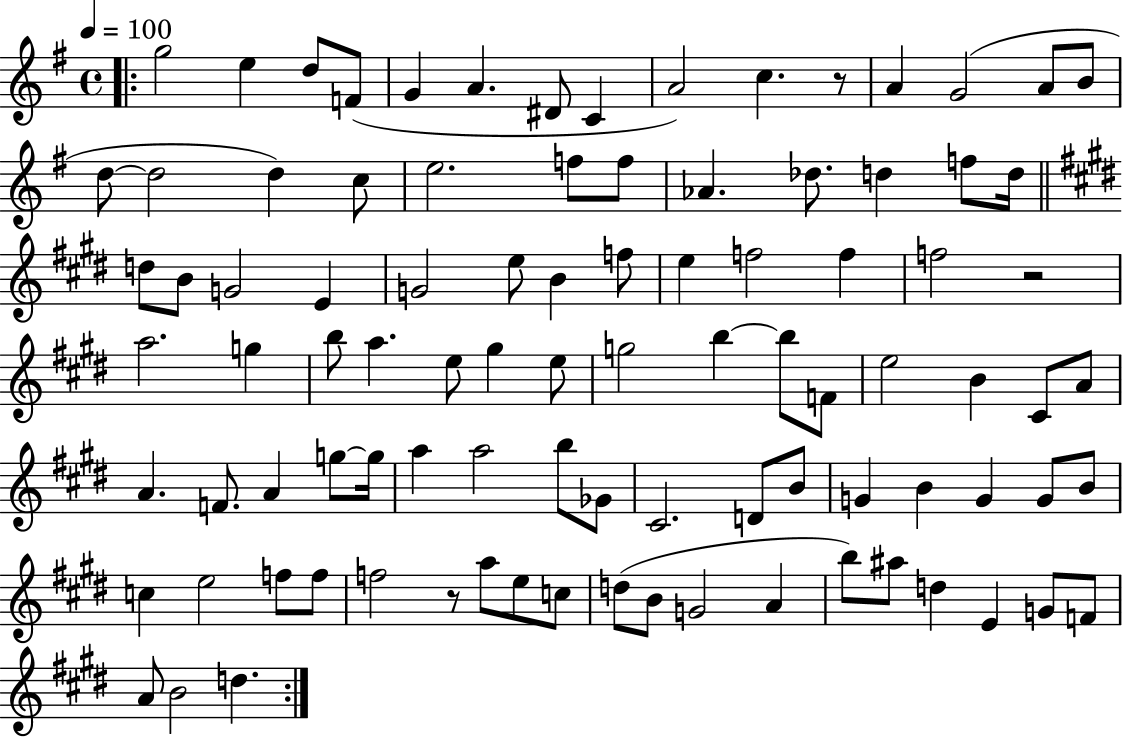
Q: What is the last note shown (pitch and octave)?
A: D5